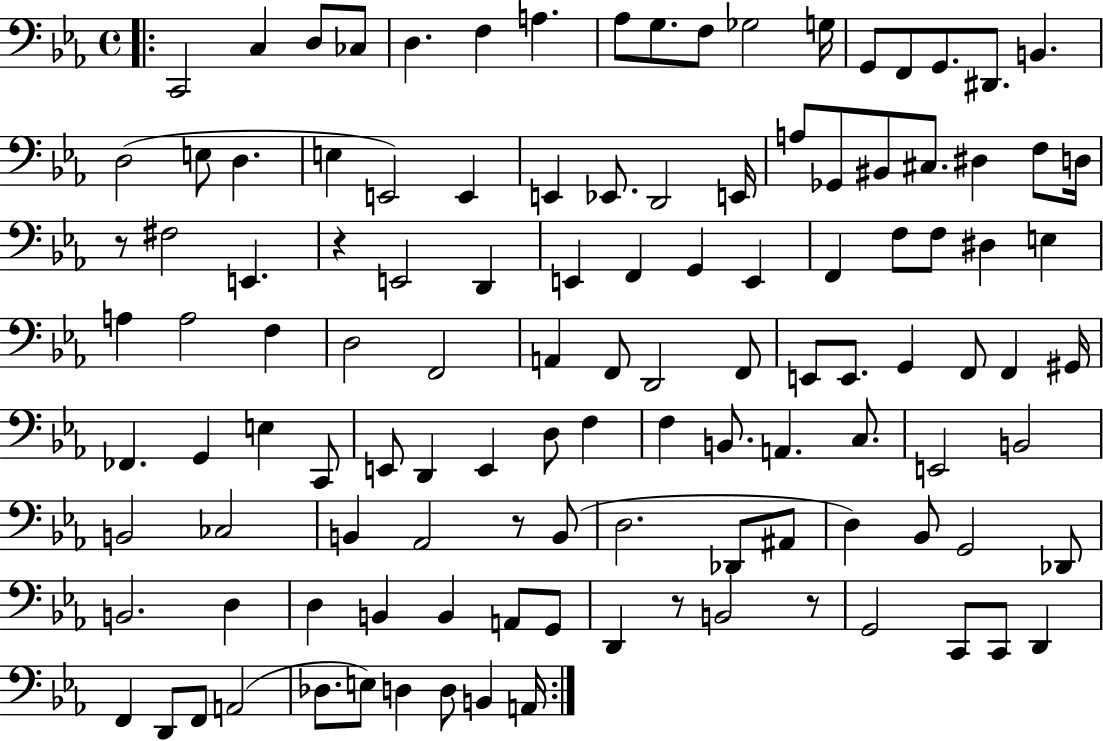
X:1
T:
M:C
L:1/8
K:Eb clef=bass
|: C,,4 C,2 D, _C, | D,3 F,2 =A,3 | A, G,3/2 F, _G,4 =G,/2 | G,, F,, G,,3/2 ^D,,3/2 =B,,3 |
(D,4 =E, D,3 | =E,2 =E,,4) =E,,2 | =E,,2 _E,,3/2 D,,4 =E,,/2 | =A, _G,, ^B,, ^C,3/2 ^D,2 F, =D,/2 |
z ^F,4 =E,,3 | z2 =E,,4 D,,2 | =E,,2 F,,2 G,,2 =E,,2 | F,,2 F, F, ^D,2 =E,2 |
=A,2 =A,4 F,2 | D,4 F,,4 | =A,,2 F,, D,,4 F,, | =E,, =E,,3/2 G,,2 F,, F,,2 ^G,,/2 |
_F,,3 G,,2 =E,2 C,, | =E,, D,,2 =E,,2 D, F,2 | F,2 =B,,3/2 =A,,3 C,3/2 | =E,,4 =B,,4 |
=B,,4 _C,4 | =B,,2 A,,4 z (=B,, | D,6 _D,, ^A,, | D,2) B,, G,,4 _D,, |
=B,,6 D,2 | D,2 =B,,2 =B,,2 =A,, G,, | D,,2 z =B,,4 z | G,,4 C,, C,, D,,2 |
F,,2 D,, F,, (=A,,4 | _D,3/2 =E,) =D,2 =D, =B,,2 =A,,/2 :|